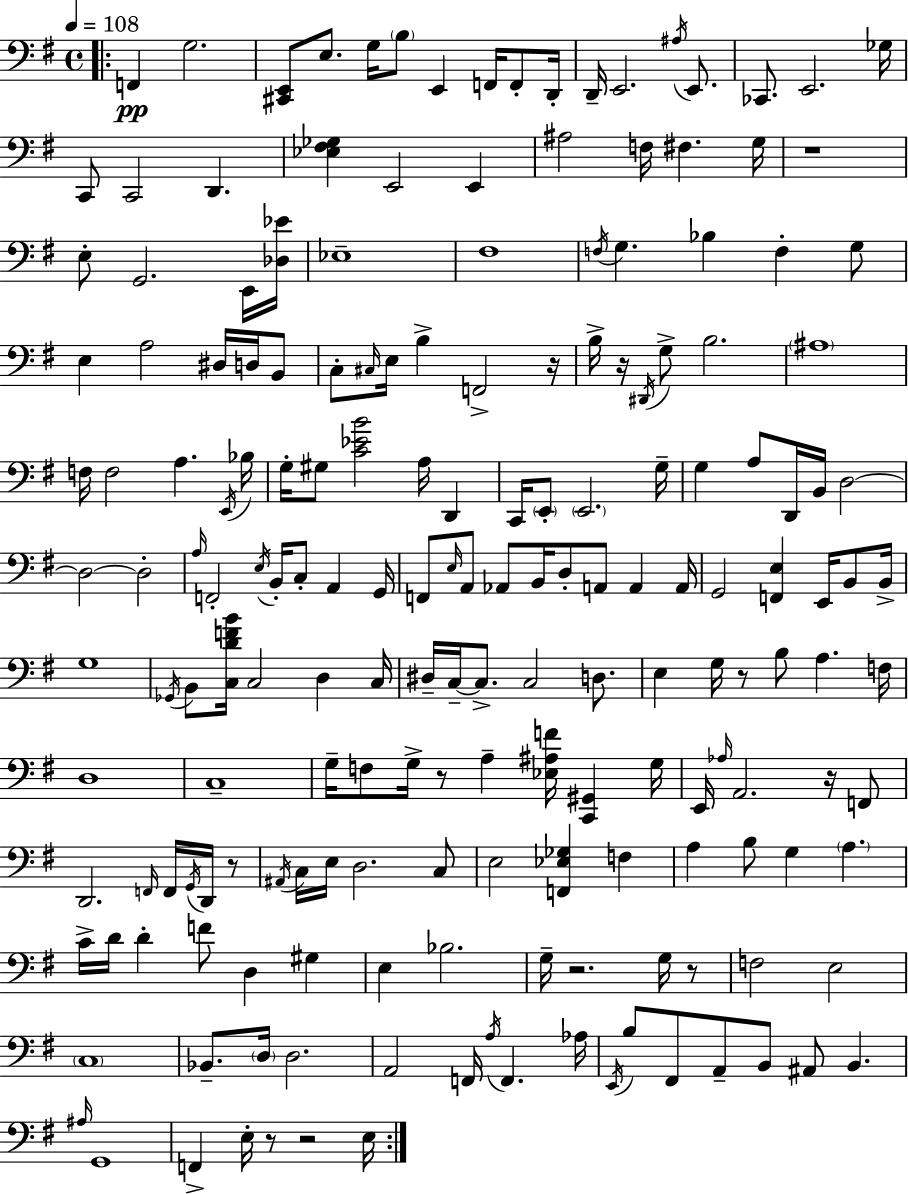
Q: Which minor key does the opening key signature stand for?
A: E minor